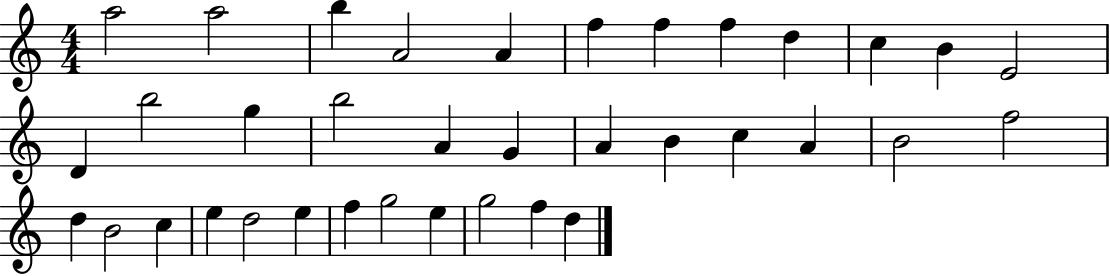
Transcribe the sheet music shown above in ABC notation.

X:1
T:
M:4/4
L:1/8
K:C
a4 a4 | b2 A4 A2 | f2 f2 f2 d2 | c2 B2 E4 |
D2 b4 g2 | b4 A2 G2 | A2 B2 c2 A2 | B4 f4 |
d2 B4 c2 | e2 d4 e2 | f2 g4 e2 | g4 f2 d2 |]